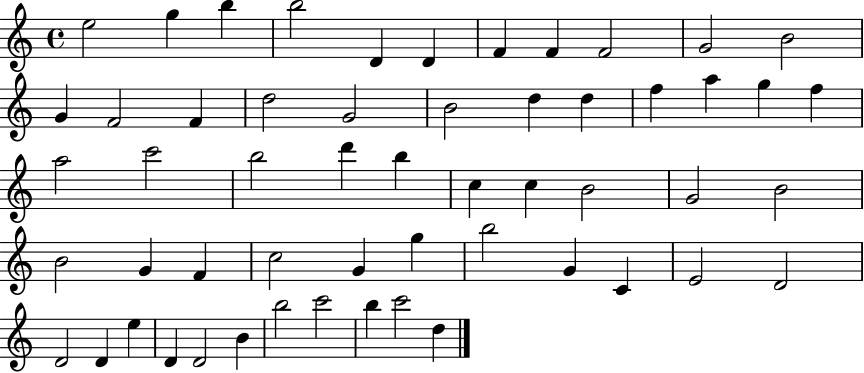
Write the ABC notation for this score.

X:1
T:
M:C
L:1/8
K:C
e4 g2 b2 | b4 D2 D2 | F2 F2 F4 | G4 B4 |
G2 F4 F2 | d4 G4 | B4 d2 d2 | f2 a2 g2 f2 |
a4 c'4 | b4 d'2 b2 | c2 c2 B4 | G4 B4 |
B4 G2 F2 | c4 G2 g2 | b4 G2 C2 | E4 D4 |
D4 D2 e2 | D2 D4 B2 | b4 c'4 | b2 c'4 d2 |]